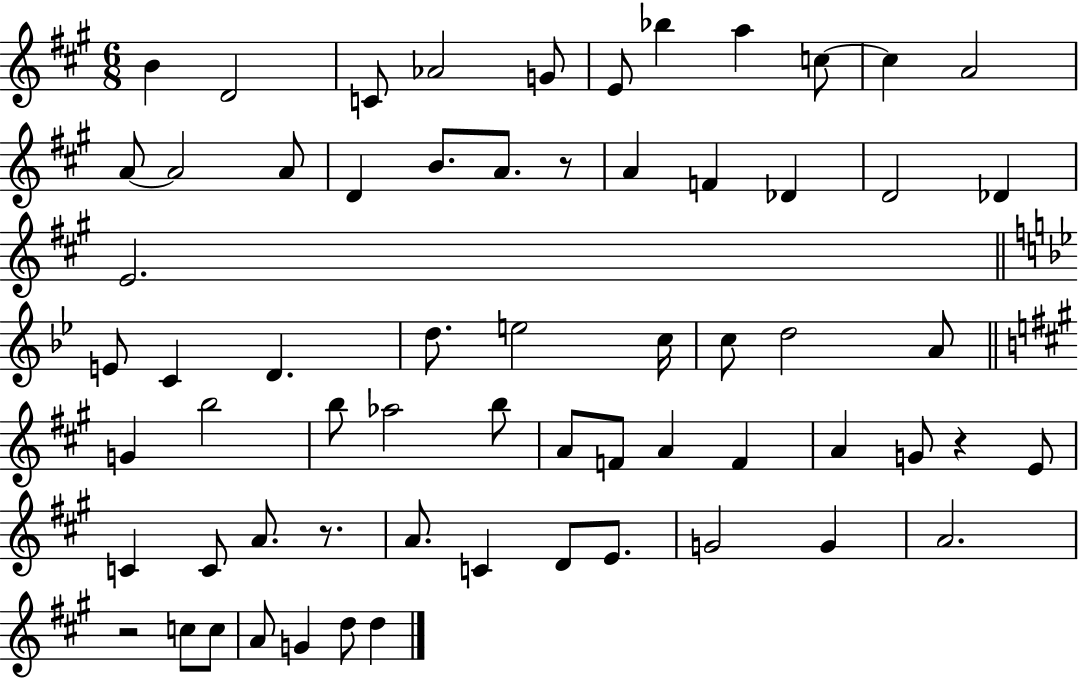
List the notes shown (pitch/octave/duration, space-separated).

B4/q D4/h C4/e Ab4/h G4/e E4/e Bb5/q A5/q C5/e C5/q A4/h A4/e A4/h A4/e D4/q B4/e. A4/e. R/e A4/q F4/q Db4/q D4/h Db4/q E4/h. E4/e C4/q D4/q. D5/e. E5/h C5/s C5/e D5/h A4/e G4/q B5/h B5/e Ab5/h B5/e A4/e F4/e A4/q F4/q A4/q G4/e R/q E4/e C4/q C4/e A4/e. R/e. A4/e. C4/q D4/e E4/e. G4/h G4/q A4/h. R/h C5/e C5/e A4/e G4/q D5/e D5/q